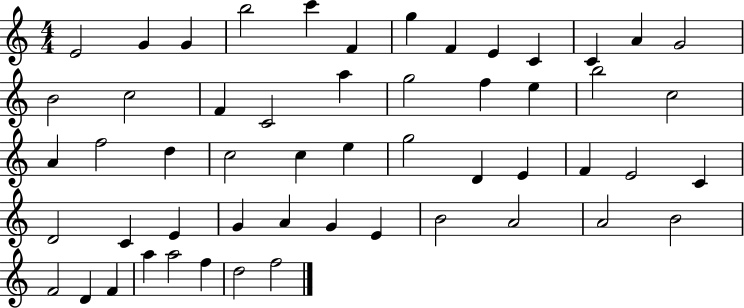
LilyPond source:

{
  \clef treble
  \numericTimeSignature
  \time 4/4
  \key c \major
  e'2 g'4 g'4 | b''2 c'''4 f'4 | g''4 f'4 e'4 c'4 | c'4 a'4 g'2 | \break b'2 c''2 | f'4 c'2 a''4 | g''2 f''4 e''4 | b''2 c''2 | \break a'4 f''2 d''4 | c''2 c''4 e''4 | g''2 d'4 e'4 | f'4 e'2 c'4 | \break d'2 c'4 e'4 | g'4 a'4 g'4 e'4 | b'2 a'2 | a'2 b'2 | \break f'2 d'4 f'4 | a''4 a''2 f''4 | d''2 f''2 | \bar "|."
}